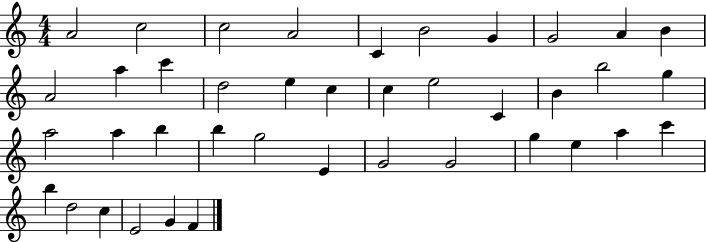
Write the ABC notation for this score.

X:1
T:
M:4/4
L:1/8
K:C
A4 c4 | c4 A4 | C2 B4 G2 | G4 A2 B2 |
A4 a2 c'2 | d4 e2 c2 | c2 e4 C2 | B2 b4 g2 |
a4 a2 b2 | b2 g4 E2 | G4 G4 | g2 e2 a2 c'2 |
b2 d4 c2 | E4 G2 F2 |]